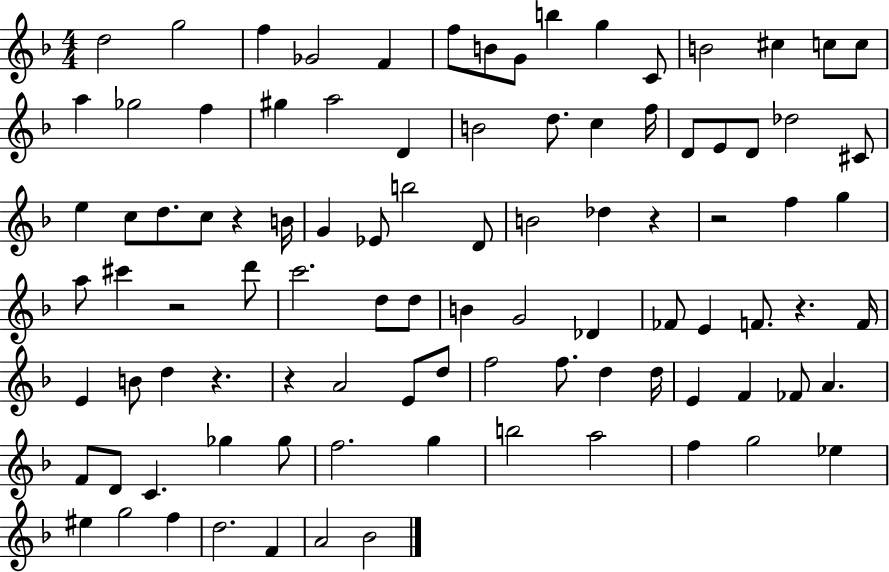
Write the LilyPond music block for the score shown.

{
  \clef treble
  \numericTimeSignature
  \time 4/4
  \key f \major
  d''2 g''2 | f''4 ges'2 f'4 | f''8 b'8 g'8 b''4 g''4 c'8 | b'2 cis''4 c''8 c''8 | \break a''4 ges''2 f''4 | gis''4 a''2 d'4 | b'2 d''8. c''4 f''16 | d'8 e'8 d'8 des''2 cis'8 | \break e''4 c''8 d''8. c''8 r4 b'16 | g'4 ees'8 b''2 d'8 | b'2 des''4 r4 | r2 f''4 g''4 | \break a''8 cis'''4 r2 d'''8 | c'''2. d''8 d''8 | b'4 g'2 des'4 | fes'8 e'4 f'8. r4. f'16 | \break e'4 b'8 d''4 r4. | r4 a'2 e'8 d''8 | f''2 f''8. d''4 d''16 | e'4 f'4 fes'8 a'4. | \break f'8 d'8 c'4. ges''4 ges''8 | f''2. g''4 | b''2 a''2 | f''4 g''2 ees''4 | \break eis''4 g''2 f''4 | d''2. f'4 | a'2 bes'2 | \bar "|."
}